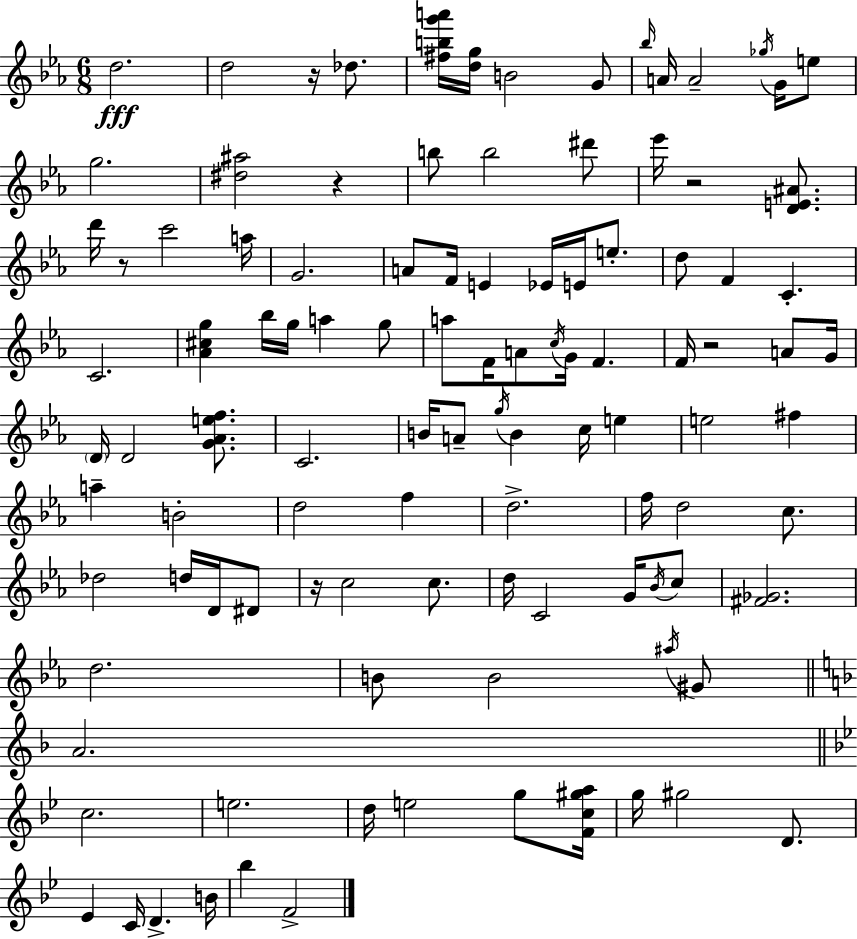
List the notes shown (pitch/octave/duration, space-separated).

D5/h. D5/h R/s Db5/e. [F#5,B5,G6,A6]/s [D5,G5]/s B4/h G4/e {Bb5/s} A4/s A4/h {Gb5/s} G4/s E5/e G5/h. [D#5,A#5]/h R/q B5/e B5/h D#6/e Eb6/s R/h [D4,E4,A#4]/e. D6/s R/e C6/h A5/s G4/h. A4/e F4/s E4/q Eb4/s E4/s E5/e. D5/e F4/q C4/q. C4/h. [Ab4,C#5,G5]/q Bb5/s G5/s A5/q G5/e A5/e F4/s A4/e {C5/s} G4/s F4/q. F4/s R/h A4/e G4/s D4/s D4/h [G4,Ab4,E5,F5]/e. C4/h. B4/s A4/e {G5/s} B4/q C5/s E5/q E5/h F#5/q A5/q B4/h D5/h F5/q D5/h. F5/s D5/h C5/e. Db5/h D5/s D4/s D#4/e R/s C5/h C5/e. D5/s C4/h G4/s {Bb4/s} C5/e [F#4,Gb4]/h. D5/h. B4/e B4/h {A#5/s} G#4/e A4/h. C5/h. E5/h. D5/s E5/h G5/e [F4,C5,G#5,A5]/s G5/s G#5/h D4/e. Eb4/q C4/s D4/q. B4/s Bb5/q F4/h